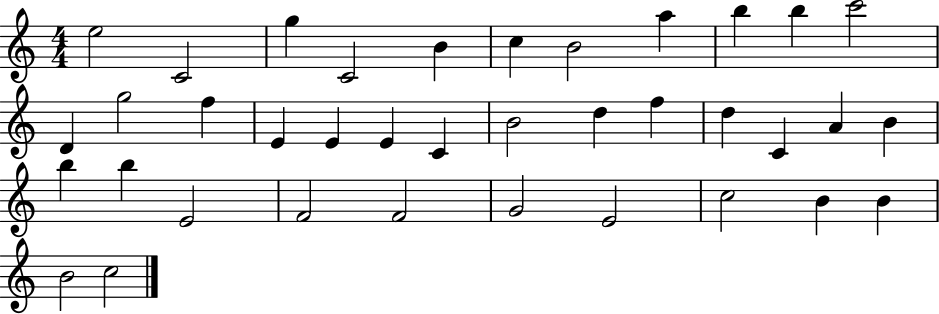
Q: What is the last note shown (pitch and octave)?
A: C5